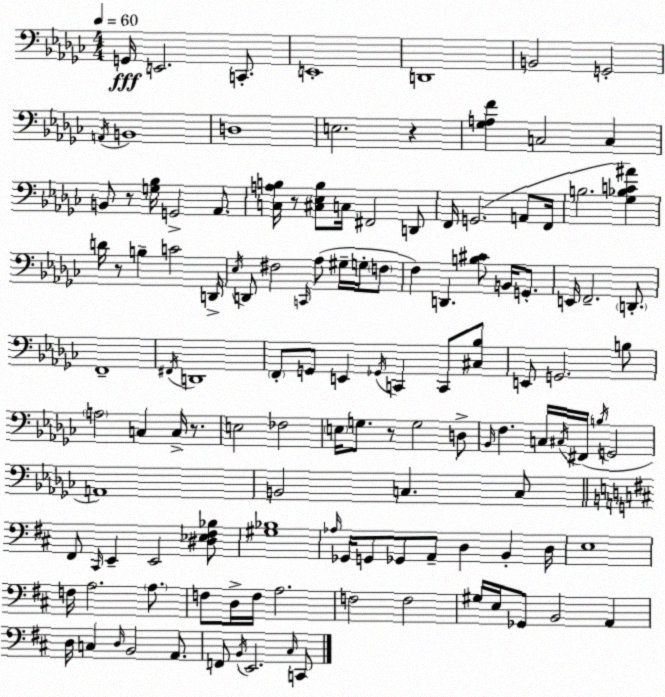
X:1
T:
M:4/4
L:1/8
Q:1/4=60
K:Ebm clef=bass
!fff!=G,,/2 =E,,6 .=C,,3/2 | .=E,,8 | =D,,8 | =B,,4 .=G,,4 |
{/=A,,/2} =B,,8 | =D,8 | =E,6 z2 | [G,=A,F]2 =C,4 =C,2 |
=B,, z [=G,_B,]/2 !accent!=G,,4 A,,3/2 | [=C,=A,=B,]/2 z [^C,E,=B,] =C,/2 ^F,,4 =D,, | F,,/2 (=G,,6 =A,, F,,/2 | =B,6 [G,_B,=C^A]2) |
=D/2 z !tenuto!=B,2 =C4 !accent!=D,,/2 | {/E,/2} =D,, ^F,4 {=C,,/2} (A, !tenuto!^G,/2 .=G,/2 =F, | F,2) =D,,3 [=B,^C] =B,,/2 .=G,,3/2 | =E,,/2 !tenuto!F,,6 .=D,,3/2 |
!tenuto!F,,8 | {/^F,,/2} =D,,8 | .F,, =G,, =E,,2 {/_G,,/2} =C,,2 =C,, [^C,B,] | =E,, =G,,6 =B, |
=A,4 =C,2 !accent!=C,/2 z3/2 | =E,4 _F,4 | =E,/2 =G,3/2 z =G,4 !accent!=D, | {B,,/2} F,3 =C,/2 {/^C,/2} (^F,,/2 {/=B,/2} =G,,4 |
=A,,8) | =B,,4 =C,3 =C, ||
K:Bm clef=bass
F,, {C,,/2} !tenuto!E,,2 E,,4 [^D,_E,F,_B,] | [^G,_B,]8 | {_A,/2} _G,,/2 =G,, _G,, !tenuto!=A,, D,2 .B,,2 D,/2 | E,8 |
=F,/2 A,6 A,3/2 | =F, !accent!D,/2 =F,/2 A,6 | =F,4 =F,4 | ^G,/2 E,/2 _G,, B,,4 A,,2 |
D,/2 =C,2 {D,/2} B,,4 A,,3/2 | =F,, {/B,,/2} E,,6 {C,/2} =C,, |]